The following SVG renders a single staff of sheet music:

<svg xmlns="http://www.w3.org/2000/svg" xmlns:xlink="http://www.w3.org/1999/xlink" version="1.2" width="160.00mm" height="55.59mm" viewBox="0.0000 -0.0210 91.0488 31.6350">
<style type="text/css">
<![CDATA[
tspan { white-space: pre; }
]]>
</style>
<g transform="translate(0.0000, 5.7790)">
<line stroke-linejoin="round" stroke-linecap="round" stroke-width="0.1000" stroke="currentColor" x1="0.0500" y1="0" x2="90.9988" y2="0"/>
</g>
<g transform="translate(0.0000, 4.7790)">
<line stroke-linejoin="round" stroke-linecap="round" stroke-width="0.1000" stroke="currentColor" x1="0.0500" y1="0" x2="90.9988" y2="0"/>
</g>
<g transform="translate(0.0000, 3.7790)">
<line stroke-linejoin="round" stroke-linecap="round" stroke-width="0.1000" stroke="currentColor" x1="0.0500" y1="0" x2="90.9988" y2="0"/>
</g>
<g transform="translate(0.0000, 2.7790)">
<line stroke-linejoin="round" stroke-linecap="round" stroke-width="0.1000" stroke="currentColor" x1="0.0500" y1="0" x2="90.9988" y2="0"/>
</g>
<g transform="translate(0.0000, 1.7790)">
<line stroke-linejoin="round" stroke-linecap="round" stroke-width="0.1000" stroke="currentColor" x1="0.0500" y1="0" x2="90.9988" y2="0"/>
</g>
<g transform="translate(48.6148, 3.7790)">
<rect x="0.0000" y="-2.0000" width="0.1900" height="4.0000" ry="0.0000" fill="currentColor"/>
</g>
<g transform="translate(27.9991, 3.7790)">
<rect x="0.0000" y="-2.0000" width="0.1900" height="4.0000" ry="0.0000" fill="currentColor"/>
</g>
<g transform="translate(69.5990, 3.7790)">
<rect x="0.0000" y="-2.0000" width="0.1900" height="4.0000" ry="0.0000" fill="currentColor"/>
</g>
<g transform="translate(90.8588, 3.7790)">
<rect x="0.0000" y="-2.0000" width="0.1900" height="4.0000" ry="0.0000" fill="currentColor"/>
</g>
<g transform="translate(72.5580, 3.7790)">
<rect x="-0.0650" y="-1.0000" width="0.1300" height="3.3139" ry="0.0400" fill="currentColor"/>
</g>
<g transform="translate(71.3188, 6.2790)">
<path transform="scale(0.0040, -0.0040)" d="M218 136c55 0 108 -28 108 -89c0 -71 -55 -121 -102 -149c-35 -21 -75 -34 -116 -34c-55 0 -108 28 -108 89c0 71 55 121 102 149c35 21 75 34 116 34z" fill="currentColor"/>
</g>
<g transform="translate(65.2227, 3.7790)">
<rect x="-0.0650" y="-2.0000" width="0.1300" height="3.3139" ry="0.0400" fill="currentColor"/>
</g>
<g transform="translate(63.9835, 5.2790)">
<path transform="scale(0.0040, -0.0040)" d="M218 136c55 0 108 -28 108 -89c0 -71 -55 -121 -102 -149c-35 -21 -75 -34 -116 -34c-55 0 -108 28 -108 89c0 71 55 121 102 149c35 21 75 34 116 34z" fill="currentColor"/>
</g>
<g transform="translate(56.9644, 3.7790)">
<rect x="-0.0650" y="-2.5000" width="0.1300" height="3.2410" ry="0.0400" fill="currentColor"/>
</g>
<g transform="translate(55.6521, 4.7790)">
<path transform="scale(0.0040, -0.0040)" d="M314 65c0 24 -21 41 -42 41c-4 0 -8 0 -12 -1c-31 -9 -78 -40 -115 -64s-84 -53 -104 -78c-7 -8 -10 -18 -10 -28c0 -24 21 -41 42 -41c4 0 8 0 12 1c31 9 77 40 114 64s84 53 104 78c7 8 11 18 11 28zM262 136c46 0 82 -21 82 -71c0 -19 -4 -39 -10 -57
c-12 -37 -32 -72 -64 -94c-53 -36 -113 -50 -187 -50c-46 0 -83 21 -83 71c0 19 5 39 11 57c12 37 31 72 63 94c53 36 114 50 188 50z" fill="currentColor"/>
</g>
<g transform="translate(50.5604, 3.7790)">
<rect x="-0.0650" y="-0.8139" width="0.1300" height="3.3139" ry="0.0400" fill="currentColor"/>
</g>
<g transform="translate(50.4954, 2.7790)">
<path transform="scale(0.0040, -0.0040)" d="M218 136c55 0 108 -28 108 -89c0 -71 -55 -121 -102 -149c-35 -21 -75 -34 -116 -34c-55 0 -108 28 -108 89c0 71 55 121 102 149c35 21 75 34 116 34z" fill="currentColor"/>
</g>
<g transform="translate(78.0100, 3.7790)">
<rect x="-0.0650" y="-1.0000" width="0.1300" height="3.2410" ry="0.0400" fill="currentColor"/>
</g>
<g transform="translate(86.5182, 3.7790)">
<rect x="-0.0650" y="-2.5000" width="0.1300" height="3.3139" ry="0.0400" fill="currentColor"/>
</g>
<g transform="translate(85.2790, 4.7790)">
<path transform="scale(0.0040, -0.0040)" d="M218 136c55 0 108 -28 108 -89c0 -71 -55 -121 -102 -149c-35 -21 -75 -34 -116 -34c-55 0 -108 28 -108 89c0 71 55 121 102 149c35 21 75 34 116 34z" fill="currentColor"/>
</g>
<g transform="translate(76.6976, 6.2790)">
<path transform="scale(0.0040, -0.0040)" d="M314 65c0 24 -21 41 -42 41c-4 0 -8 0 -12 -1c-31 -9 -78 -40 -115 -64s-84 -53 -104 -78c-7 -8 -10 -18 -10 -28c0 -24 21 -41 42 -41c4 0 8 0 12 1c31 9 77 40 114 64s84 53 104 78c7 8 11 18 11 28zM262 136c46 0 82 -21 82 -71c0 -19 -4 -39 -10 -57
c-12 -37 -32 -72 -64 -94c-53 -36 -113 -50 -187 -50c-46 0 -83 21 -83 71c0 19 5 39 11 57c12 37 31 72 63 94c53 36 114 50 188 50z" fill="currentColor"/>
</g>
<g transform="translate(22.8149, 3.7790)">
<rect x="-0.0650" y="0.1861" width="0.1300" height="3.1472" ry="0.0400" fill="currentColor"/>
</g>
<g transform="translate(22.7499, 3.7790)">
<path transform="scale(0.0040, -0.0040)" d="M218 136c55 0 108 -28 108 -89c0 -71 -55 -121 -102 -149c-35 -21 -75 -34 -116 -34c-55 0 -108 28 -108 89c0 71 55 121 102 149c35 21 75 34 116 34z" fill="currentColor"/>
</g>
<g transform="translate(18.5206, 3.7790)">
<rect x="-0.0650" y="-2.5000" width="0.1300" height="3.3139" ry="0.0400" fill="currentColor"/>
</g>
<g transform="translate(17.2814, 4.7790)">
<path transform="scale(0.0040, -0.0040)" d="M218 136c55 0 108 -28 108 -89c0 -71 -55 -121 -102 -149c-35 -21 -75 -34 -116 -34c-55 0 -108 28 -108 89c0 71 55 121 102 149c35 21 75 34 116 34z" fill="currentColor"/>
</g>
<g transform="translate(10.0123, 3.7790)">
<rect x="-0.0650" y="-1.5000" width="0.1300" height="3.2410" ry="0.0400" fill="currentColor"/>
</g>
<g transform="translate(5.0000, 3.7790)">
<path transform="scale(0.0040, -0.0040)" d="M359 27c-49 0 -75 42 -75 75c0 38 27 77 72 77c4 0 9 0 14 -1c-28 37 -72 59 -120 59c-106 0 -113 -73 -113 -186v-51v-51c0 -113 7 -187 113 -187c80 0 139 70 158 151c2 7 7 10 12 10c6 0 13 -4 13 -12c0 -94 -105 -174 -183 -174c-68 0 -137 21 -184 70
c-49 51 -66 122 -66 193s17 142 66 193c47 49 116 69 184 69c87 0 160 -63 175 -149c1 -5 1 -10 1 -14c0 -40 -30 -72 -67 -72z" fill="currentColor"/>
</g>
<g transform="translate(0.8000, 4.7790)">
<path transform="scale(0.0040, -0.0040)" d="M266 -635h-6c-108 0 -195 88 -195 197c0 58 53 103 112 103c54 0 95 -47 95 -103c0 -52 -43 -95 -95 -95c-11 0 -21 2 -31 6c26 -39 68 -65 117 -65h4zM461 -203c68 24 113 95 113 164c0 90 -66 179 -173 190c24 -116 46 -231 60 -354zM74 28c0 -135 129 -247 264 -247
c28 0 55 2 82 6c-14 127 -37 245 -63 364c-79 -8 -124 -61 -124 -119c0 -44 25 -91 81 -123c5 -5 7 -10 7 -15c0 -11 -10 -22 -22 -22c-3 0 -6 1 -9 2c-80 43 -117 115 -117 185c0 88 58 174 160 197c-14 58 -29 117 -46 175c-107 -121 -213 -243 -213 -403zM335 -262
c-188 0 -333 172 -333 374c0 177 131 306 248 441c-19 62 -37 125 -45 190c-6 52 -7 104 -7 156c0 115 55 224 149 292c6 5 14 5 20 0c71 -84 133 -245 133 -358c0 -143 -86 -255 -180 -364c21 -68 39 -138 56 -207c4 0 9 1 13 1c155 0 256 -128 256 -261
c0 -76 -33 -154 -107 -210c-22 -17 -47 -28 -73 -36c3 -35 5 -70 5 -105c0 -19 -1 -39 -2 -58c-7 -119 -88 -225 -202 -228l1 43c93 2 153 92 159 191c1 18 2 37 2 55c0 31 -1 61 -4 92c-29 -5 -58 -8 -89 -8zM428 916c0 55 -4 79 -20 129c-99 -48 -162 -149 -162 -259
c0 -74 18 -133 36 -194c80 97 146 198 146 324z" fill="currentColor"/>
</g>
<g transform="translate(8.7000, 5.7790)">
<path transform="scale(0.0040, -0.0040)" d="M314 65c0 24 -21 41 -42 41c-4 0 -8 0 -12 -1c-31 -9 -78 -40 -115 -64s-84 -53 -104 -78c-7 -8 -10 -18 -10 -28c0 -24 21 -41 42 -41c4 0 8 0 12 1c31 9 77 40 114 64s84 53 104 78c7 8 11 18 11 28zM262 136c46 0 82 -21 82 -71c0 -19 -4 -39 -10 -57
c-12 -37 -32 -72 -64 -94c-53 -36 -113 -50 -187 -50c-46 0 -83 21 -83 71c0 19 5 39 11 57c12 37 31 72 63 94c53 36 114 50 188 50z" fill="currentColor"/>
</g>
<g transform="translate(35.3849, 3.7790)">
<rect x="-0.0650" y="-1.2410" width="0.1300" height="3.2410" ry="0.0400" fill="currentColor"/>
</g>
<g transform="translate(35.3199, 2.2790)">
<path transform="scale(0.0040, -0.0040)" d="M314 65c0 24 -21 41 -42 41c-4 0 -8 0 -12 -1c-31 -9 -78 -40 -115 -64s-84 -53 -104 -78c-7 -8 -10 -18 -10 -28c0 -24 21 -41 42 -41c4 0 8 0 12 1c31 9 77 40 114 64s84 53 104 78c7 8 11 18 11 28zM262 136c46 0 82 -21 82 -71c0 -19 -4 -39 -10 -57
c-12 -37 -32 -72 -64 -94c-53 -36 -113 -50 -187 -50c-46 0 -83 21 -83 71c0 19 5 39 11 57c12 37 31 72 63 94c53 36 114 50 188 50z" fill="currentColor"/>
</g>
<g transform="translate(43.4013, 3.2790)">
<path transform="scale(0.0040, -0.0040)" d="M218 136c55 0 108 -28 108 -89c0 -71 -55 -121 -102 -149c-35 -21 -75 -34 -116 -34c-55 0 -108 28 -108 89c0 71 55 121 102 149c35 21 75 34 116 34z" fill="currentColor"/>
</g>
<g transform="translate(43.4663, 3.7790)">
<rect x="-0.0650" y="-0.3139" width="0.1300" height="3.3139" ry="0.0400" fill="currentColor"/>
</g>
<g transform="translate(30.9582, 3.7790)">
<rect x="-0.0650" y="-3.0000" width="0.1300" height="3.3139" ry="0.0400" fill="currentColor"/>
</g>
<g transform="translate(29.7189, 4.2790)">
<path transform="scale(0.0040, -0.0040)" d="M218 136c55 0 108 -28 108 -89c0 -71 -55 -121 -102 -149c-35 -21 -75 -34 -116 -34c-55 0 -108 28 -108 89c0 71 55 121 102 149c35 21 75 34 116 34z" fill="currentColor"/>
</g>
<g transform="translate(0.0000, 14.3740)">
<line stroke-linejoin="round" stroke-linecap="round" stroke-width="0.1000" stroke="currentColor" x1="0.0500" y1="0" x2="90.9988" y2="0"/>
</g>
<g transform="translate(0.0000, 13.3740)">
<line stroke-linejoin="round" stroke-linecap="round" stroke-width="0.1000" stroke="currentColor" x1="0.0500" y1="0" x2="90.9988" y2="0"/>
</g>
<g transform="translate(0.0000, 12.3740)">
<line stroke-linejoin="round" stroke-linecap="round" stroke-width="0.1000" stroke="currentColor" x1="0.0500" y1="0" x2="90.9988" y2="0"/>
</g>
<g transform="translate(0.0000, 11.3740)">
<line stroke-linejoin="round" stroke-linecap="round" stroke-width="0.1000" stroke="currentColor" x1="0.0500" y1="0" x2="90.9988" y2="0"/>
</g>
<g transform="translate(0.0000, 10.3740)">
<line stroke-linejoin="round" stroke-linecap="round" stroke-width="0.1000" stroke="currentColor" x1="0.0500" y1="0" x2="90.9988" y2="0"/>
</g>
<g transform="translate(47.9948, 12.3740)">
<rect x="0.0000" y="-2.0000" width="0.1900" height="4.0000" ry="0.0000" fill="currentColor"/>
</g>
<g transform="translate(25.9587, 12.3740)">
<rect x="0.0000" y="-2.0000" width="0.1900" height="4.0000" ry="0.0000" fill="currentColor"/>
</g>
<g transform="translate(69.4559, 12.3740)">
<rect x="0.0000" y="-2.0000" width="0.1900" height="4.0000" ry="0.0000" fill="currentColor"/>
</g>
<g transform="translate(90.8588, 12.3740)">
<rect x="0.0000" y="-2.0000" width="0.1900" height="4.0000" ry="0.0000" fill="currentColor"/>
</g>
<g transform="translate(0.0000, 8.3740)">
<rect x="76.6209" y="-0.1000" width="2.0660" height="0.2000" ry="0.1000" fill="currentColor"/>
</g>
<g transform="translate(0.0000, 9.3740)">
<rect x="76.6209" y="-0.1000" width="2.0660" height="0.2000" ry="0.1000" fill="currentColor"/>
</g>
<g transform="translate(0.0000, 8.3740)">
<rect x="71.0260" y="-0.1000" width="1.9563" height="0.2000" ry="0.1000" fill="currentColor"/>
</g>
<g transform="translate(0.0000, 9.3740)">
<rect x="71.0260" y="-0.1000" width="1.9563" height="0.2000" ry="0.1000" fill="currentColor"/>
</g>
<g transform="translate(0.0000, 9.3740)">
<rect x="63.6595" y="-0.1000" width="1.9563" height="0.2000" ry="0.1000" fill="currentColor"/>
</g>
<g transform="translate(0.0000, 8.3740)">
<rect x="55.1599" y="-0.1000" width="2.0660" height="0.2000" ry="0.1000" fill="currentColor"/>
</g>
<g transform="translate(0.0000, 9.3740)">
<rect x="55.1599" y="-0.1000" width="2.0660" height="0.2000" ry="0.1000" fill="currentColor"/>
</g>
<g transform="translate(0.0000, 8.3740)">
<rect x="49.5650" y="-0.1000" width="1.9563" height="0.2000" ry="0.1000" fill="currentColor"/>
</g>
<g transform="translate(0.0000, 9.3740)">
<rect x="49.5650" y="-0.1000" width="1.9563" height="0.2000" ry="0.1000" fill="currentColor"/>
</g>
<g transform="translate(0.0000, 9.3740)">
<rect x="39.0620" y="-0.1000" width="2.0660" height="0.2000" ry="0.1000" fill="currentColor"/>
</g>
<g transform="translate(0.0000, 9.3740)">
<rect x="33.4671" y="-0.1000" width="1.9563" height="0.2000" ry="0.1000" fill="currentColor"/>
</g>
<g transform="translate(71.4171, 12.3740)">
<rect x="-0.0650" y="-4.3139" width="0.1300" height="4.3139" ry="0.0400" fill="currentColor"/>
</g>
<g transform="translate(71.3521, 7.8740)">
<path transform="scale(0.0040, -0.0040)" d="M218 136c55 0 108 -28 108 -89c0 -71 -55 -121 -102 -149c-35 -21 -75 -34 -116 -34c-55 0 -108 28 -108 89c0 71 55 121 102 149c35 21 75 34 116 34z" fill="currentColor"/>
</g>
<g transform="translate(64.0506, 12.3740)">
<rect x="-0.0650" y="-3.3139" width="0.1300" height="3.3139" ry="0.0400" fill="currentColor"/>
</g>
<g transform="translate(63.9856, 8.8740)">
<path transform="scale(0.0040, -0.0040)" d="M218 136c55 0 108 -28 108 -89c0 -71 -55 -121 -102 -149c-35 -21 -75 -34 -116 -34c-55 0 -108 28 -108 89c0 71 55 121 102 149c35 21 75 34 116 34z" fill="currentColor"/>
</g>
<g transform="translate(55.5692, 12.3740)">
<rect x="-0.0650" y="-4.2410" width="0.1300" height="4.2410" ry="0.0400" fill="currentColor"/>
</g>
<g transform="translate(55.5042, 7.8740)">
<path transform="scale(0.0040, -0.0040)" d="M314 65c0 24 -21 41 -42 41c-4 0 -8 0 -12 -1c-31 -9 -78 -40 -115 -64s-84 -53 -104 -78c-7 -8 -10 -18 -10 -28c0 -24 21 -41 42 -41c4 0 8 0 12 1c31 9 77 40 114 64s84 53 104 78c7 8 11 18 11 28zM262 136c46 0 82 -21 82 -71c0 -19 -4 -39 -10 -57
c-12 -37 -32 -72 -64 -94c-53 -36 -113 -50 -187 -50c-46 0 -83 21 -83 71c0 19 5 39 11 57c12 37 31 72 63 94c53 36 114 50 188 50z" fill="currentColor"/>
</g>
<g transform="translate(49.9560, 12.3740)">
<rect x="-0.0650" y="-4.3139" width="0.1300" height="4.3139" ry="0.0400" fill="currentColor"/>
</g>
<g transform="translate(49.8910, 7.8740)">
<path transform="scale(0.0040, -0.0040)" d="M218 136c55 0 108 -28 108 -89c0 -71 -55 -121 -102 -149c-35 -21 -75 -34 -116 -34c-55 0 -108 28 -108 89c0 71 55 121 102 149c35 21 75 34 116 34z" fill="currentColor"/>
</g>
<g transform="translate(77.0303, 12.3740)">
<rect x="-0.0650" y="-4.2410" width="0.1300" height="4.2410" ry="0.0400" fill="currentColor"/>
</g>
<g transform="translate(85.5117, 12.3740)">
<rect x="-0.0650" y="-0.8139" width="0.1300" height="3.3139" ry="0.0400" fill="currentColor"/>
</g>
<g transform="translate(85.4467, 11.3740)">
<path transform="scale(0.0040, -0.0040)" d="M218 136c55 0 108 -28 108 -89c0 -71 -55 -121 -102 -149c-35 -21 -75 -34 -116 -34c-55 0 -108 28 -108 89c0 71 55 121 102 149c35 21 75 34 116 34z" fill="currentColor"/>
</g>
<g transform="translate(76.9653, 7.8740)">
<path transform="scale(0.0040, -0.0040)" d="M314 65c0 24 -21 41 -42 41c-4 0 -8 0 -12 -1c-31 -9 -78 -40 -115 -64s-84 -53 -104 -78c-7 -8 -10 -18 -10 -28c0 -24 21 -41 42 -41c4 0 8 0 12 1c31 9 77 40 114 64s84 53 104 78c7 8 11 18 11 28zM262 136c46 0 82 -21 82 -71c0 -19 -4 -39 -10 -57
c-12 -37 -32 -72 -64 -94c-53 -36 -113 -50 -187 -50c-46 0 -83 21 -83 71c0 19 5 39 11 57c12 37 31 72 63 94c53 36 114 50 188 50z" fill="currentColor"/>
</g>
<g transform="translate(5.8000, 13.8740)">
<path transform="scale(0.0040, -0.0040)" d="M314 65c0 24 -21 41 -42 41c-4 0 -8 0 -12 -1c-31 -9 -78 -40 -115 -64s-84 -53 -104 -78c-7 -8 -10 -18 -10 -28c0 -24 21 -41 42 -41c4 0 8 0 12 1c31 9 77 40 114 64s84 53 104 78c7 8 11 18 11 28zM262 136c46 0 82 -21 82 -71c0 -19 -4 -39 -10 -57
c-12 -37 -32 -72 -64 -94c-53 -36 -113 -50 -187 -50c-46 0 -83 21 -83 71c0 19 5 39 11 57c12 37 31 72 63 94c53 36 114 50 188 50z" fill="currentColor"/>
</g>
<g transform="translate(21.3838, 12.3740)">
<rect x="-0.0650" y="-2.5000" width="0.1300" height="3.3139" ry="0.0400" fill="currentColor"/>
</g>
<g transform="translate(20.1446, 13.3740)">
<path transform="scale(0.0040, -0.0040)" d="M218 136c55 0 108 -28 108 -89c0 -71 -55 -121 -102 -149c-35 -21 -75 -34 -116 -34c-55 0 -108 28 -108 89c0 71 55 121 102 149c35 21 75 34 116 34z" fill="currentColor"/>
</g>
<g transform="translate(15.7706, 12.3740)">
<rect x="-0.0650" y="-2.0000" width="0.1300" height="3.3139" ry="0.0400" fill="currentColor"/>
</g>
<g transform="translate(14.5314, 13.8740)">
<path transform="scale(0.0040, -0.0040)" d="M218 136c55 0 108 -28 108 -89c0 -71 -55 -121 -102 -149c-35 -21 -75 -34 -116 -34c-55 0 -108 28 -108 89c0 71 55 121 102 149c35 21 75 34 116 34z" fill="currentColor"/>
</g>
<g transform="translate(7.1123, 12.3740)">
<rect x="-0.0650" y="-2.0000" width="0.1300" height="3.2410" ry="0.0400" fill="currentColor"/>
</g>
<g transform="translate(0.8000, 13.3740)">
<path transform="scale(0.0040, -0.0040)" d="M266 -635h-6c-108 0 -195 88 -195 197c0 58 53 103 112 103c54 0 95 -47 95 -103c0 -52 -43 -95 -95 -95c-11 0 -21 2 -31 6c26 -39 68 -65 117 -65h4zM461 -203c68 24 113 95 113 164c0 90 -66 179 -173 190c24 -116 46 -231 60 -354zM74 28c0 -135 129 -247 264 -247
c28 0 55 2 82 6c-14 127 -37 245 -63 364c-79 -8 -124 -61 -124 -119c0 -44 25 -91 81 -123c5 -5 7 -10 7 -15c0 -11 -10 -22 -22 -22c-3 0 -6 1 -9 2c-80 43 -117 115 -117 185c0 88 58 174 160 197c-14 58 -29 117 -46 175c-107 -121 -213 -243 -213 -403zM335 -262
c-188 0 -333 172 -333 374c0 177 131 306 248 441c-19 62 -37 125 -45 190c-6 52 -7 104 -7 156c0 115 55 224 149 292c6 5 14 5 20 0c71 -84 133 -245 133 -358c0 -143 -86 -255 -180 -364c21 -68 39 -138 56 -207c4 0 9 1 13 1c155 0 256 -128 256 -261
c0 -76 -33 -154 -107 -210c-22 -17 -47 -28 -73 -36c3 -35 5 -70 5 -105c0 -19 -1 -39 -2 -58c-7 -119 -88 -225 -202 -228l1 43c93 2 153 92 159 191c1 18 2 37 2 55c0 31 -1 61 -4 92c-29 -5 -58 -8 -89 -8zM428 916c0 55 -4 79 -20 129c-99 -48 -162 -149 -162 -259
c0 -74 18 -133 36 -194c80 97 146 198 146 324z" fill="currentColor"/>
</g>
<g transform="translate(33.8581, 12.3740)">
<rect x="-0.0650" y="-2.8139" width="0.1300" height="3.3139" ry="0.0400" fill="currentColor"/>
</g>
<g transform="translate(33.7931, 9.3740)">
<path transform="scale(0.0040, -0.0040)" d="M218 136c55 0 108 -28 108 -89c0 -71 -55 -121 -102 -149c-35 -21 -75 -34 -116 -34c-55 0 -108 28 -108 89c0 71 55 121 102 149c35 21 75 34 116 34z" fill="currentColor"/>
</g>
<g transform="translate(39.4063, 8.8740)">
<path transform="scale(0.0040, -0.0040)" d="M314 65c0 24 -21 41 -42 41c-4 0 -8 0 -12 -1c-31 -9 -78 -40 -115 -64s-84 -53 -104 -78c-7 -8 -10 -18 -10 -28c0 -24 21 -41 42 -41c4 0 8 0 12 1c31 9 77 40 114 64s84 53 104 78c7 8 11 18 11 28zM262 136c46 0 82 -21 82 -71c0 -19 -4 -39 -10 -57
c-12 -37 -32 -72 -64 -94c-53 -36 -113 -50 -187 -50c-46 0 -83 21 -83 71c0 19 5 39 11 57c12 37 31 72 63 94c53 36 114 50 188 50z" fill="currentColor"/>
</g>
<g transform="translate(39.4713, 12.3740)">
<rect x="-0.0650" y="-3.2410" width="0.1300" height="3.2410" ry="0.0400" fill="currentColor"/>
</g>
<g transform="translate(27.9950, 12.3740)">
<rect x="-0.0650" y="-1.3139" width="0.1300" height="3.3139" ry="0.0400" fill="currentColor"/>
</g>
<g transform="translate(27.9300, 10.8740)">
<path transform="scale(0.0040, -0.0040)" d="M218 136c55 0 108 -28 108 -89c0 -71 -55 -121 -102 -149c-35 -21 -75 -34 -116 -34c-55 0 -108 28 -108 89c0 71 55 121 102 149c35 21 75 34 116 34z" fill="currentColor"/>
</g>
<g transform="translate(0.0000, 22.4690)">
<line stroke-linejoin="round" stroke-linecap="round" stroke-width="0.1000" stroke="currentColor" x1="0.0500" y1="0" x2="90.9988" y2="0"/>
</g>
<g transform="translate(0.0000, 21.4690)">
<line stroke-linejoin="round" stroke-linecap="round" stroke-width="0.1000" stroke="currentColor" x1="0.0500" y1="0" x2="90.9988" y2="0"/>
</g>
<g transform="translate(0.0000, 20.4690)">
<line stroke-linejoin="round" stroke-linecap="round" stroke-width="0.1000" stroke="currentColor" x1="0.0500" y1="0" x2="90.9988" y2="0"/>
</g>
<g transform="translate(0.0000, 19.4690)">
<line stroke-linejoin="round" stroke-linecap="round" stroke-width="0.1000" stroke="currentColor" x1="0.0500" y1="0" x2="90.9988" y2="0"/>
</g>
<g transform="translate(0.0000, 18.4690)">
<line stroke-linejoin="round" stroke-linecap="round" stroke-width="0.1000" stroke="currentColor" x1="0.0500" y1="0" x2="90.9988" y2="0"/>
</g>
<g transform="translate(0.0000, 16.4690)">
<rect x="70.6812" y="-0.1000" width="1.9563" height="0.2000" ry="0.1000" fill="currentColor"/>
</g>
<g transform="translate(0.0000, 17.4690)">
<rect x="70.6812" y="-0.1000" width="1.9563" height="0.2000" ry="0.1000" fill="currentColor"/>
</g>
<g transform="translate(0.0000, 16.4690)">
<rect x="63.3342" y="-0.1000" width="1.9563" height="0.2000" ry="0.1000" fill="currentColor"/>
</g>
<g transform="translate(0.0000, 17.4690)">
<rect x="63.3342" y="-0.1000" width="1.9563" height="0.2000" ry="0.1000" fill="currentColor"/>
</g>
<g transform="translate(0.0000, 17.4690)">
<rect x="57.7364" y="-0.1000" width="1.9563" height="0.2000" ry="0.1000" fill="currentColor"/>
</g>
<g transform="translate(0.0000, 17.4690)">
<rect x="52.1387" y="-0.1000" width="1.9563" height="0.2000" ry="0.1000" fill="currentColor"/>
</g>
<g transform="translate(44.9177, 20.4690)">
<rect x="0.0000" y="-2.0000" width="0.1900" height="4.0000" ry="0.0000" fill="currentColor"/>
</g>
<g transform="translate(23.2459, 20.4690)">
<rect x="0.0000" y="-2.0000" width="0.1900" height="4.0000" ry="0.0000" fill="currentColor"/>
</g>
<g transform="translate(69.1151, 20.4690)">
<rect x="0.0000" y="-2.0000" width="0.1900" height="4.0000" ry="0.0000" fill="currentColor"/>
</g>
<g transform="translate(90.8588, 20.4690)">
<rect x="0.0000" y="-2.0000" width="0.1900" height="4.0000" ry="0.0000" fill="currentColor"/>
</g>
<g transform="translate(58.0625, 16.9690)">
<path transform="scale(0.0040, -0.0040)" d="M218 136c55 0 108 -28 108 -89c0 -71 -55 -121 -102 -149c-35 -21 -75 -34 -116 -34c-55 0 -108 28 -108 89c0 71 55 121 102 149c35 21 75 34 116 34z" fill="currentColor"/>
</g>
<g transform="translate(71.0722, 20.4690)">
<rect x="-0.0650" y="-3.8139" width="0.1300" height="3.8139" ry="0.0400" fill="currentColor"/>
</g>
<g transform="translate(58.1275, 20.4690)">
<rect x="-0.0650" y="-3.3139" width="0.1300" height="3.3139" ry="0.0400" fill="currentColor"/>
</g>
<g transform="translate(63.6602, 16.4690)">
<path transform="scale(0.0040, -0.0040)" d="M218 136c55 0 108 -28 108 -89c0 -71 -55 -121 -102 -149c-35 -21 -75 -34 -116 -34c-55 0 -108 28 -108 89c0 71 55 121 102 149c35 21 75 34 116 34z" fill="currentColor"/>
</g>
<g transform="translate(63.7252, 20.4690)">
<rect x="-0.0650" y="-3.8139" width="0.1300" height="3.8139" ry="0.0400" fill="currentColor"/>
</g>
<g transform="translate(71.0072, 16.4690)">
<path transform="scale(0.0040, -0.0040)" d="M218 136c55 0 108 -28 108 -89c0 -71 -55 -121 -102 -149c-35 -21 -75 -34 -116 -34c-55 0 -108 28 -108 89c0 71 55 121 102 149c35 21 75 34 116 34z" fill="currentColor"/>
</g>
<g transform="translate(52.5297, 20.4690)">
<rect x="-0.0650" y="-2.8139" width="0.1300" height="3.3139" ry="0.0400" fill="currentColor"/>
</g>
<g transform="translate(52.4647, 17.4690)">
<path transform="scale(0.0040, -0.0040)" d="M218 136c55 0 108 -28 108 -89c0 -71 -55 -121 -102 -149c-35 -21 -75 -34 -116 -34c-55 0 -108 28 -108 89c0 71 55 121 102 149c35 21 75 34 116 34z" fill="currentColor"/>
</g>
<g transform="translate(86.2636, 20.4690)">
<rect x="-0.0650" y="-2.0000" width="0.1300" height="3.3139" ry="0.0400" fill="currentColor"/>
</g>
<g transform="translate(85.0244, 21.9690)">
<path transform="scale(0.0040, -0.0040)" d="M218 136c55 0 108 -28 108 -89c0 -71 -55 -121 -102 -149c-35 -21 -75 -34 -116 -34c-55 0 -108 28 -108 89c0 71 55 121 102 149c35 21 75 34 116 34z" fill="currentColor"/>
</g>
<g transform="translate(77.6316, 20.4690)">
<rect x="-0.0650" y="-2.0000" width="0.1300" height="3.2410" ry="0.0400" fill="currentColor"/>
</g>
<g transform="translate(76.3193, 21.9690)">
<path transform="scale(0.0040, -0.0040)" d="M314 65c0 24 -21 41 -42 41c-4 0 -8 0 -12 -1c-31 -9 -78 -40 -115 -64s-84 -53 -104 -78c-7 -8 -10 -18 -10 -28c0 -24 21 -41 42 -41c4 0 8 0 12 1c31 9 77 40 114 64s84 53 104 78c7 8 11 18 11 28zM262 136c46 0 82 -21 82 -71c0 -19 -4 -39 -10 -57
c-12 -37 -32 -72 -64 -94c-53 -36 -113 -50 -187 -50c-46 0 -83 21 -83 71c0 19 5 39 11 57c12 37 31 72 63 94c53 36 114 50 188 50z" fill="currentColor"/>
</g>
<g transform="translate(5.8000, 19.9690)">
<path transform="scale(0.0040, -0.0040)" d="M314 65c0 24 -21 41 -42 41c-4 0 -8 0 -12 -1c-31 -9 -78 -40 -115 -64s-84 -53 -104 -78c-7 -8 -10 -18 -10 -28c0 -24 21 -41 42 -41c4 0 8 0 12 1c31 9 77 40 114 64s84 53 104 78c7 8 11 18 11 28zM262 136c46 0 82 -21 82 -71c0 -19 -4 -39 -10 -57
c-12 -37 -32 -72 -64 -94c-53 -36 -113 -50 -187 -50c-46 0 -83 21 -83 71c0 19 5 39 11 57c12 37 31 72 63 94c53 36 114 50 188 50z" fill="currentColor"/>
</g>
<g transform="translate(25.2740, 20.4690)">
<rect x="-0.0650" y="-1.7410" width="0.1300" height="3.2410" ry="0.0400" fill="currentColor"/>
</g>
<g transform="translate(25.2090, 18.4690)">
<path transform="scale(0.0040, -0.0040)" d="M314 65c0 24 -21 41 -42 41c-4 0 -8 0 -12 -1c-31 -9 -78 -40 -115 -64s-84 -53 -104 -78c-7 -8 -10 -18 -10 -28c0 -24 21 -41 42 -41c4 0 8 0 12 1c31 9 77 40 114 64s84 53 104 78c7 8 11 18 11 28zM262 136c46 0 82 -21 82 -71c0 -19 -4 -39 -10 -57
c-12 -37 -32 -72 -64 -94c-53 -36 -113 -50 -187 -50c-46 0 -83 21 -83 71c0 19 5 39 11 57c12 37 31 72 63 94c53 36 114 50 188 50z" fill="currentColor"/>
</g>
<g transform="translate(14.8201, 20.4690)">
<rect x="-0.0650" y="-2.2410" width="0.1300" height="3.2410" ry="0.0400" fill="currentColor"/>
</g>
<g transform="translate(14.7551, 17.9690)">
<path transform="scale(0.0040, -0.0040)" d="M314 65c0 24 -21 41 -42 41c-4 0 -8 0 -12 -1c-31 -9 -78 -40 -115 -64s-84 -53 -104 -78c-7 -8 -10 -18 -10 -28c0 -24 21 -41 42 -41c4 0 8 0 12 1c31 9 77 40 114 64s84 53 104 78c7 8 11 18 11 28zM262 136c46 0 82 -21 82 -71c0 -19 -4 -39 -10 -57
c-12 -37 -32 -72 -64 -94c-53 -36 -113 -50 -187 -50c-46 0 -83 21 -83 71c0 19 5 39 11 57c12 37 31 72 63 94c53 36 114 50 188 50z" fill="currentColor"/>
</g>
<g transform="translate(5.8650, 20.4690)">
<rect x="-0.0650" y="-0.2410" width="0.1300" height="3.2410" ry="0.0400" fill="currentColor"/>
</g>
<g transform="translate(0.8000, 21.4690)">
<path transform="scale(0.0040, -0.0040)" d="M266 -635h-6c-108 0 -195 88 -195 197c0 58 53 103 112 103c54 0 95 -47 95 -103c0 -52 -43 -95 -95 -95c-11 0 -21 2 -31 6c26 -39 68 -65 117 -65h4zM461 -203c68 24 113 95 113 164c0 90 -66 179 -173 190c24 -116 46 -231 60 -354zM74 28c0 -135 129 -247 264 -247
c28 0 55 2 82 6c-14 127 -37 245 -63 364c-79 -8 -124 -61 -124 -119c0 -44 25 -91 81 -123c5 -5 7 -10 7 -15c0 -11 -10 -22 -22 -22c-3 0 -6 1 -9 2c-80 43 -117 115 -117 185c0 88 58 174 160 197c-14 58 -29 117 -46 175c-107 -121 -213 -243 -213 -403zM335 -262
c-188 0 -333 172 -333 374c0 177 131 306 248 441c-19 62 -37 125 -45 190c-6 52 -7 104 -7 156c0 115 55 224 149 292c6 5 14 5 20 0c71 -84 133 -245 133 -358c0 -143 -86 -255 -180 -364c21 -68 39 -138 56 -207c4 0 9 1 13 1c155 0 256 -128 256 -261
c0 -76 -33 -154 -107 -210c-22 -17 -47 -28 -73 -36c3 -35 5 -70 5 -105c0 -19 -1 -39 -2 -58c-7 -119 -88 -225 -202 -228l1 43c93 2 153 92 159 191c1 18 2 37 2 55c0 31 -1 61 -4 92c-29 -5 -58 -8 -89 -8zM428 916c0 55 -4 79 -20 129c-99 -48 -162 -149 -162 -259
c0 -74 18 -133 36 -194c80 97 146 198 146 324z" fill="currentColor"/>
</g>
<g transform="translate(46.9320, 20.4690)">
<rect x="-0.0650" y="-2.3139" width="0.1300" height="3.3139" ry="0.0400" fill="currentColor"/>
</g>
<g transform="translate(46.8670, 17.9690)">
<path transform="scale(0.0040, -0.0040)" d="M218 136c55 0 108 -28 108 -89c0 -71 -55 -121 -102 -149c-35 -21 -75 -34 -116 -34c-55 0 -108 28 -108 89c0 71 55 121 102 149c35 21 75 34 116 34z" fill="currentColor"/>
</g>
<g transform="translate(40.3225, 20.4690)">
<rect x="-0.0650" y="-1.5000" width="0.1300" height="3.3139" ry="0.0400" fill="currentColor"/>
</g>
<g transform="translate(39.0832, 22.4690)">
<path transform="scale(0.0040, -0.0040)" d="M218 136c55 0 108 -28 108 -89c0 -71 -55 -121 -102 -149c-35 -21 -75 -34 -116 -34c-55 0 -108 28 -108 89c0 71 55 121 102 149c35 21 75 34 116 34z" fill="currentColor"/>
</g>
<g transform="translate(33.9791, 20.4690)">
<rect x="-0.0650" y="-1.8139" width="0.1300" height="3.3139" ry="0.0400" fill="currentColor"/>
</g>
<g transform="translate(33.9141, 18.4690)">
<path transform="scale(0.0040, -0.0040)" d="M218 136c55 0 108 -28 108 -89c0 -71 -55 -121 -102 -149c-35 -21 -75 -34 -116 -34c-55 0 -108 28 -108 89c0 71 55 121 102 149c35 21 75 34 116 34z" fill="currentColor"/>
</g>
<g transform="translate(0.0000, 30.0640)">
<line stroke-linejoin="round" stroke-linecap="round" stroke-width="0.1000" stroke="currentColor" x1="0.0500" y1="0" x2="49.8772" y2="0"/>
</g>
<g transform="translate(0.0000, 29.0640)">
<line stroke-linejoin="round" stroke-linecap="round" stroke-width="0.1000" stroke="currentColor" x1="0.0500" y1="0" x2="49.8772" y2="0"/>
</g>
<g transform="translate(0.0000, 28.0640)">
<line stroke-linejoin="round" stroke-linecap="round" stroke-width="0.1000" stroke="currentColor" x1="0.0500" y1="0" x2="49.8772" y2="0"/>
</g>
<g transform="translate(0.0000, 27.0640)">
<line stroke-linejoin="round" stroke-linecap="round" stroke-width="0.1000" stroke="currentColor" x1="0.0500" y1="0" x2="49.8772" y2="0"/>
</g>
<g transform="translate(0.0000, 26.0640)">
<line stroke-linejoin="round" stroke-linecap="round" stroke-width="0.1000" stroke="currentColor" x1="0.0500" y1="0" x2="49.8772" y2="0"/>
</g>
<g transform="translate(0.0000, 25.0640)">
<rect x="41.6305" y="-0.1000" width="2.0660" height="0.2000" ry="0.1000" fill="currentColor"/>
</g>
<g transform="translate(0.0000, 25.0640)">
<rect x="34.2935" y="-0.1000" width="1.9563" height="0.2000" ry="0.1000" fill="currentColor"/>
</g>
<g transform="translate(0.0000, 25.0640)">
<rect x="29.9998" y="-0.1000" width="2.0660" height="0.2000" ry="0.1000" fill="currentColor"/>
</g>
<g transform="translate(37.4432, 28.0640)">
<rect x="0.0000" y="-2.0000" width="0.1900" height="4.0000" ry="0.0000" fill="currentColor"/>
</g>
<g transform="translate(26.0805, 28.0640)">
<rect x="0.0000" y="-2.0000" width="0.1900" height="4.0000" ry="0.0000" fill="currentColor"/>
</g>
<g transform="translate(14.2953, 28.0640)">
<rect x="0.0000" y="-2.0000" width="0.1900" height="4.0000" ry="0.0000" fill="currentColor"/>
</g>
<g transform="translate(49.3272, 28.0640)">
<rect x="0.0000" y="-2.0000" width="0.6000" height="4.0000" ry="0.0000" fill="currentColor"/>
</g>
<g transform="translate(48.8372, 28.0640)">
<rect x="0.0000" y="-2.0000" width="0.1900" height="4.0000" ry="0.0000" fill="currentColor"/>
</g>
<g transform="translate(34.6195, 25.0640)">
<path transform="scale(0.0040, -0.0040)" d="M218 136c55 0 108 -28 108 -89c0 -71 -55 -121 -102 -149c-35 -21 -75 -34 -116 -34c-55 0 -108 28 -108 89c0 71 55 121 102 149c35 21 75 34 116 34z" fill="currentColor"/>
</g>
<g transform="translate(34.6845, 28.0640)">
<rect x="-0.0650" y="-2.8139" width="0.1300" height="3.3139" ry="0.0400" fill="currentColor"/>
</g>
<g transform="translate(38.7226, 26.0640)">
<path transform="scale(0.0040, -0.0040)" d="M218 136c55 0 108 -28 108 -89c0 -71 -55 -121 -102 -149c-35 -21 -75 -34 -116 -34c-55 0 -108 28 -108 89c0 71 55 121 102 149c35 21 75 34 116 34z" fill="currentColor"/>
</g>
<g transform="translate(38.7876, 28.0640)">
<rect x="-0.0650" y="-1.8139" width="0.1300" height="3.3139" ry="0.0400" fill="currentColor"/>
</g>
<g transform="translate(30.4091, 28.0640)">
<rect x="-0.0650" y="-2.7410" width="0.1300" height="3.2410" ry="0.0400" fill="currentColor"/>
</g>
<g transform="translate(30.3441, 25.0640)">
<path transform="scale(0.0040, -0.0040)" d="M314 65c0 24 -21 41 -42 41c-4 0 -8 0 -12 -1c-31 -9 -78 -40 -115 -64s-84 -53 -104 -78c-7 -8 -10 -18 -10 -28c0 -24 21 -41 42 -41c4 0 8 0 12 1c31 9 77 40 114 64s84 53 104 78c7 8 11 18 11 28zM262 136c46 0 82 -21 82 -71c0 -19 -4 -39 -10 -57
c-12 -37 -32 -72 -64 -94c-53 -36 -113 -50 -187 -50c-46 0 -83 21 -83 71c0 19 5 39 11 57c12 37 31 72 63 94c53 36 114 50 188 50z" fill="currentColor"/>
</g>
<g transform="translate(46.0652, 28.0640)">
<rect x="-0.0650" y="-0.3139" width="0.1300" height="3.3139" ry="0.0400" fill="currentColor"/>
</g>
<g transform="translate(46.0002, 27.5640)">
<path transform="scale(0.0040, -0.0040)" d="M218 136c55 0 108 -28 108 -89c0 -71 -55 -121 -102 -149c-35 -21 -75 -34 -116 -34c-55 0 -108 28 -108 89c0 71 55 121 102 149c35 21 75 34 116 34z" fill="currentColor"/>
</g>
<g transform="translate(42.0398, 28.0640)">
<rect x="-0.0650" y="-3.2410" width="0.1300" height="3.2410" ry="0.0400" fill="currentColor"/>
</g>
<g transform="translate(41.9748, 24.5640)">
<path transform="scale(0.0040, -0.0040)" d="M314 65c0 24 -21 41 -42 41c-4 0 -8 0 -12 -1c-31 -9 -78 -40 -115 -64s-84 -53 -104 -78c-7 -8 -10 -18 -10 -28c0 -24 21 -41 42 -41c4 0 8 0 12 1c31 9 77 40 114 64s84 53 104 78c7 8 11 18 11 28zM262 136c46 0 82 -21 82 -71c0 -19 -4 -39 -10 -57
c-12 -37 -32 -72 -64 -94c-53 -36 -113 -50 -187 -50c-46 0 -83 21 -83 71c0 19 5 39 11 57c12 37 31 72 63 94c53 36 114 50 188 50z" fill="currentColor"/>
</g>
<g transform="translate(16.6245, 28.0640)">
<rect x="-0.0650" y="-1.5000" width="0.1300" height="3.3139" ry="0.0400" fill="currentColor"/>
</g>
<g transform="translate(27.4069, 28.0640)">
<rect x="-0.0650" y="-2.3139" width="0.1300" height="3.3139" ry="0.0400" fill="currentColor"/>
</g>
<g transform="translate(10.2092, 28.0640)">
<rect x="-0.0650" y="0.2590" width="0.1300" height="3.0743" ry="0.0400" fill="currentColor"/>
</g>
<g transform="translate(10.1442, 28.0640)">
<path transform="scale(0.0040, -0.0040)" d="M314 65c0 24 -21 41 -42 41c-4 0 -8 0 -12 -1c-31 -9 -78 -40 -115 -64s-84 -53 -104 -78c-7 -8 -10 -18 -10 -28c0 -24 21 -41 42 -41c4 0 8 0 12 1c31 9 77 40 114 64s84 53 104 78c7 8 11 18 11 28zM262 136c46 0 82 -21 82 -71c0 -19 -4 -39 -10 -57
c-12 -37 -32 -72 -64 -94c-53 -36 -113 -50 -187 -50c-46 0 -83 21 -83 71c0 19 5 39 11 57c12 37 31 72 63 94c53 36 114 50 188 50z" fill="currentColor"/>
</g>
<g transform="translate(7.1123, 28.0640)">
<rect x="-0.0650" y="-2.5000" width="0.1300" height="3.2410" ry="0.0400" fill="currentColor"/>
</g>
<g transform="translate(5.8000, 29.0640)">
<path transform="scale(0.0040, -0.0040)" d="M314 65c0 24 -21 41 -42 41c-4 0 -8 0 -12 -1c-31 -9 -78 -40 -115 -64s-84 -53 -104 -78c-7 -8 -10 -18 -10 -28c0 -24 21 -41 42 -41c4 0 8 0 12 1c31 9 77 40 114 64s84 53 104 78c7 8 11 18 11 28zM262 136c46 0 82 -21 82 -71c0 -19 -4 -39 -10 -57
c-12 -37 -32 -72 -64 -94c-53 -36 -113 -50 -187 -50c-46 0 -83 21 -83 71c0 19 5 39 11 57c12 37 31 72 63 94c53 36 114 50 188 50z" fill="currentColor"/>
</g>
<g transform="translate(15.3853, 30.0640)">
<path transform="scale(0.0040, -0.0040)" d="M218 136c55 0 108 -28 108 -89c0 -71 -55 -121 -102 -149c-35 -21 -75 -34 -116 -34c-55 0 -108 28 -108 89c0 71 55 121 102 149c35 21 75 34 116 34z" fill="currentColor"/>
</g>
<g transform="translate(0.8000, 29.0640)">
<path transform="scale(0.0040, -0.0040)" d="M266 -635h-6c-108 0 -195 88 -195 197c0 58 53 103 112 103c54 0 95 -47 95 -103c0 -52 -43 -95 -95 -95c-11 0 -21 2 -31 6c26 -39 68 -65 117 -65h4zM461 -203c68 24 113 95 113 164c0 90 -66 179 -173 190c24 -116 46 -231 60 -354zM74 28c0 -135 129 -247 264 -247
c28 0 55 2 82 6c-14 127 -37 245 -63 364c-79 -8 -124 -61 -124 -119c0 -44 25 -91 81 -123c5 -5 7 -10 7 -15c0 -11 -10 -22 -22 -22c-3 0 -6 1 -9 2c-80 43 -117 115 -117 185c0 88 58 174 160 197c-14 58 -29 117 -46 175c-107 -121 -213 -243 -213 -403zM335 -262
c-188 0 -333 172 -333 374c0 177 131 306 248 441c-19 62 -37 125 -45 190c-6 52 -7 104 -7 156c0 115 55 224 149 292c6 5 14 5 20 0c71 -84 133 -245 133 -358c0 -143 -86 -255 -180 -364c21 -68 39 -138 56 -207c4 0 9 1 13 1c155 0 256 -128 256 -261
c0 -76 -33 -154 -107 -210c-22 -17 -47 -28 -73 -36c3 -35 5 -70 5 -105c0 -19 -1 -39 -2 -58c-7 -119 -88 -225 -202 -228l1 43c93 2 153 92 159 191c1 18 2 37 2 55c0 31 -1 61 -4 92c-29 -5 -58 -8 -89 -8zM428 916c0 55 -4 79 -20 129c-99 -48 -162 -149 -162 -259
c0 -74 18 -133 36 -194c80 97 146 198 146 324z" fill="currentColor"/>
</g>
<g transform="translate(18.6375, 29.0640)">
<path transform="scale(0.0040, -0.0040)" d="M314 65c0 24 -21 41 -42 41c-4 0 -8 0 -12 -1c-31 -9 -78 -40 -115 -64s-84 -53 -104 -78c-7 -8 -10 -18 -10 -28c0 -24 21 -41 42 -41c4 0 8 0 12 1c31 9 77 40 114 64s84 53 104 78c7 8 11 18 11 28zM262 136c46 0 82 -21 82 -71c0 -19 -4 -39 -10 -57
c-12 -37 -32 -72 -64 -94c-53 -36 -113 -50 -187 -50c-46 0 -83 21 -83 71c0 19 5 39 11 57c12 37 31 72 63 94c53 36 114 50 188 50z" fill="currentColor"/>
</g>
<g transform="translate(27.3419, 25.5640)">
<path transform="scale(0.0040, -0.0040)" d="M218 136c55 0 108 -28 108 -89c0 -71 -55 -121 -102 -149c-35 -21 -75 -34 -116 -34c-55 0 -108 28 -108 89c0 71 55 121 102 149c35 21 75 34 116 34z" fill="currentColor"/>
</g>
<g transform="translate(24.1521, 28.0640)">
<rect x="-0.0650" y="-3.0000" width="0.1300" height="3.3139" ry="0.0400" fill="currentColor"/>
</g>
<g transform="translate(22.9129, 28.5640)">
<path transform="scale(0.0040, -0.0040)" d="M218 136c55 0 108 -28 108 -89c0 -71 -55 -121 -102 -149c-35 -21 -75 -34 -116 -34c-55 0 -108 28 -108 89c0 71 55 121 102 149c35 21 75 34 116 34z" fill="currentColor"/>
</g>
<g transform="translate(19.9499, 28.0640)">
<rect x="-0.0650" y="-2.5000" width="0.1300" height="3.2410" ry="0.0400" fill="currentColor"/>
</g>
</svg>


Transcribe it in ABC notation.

X:1
T:
M:C
L:1/8
K:C
E4 G2 B2 | A2 e4 c2 | d2 G4 F2 | D2 D4 G2 |
F4 F2 G2 | e2 a2 b4 | d'2 d'4 b2 | d'2 d'4 d2 |
c4 g4 | f4 f2 E2 | g2 a2 b2 c'2 | c'2 F4 F2 |
G4 B4 | E2 G4 A2 | g2 a4 a2 | f2 b4 c2 |]